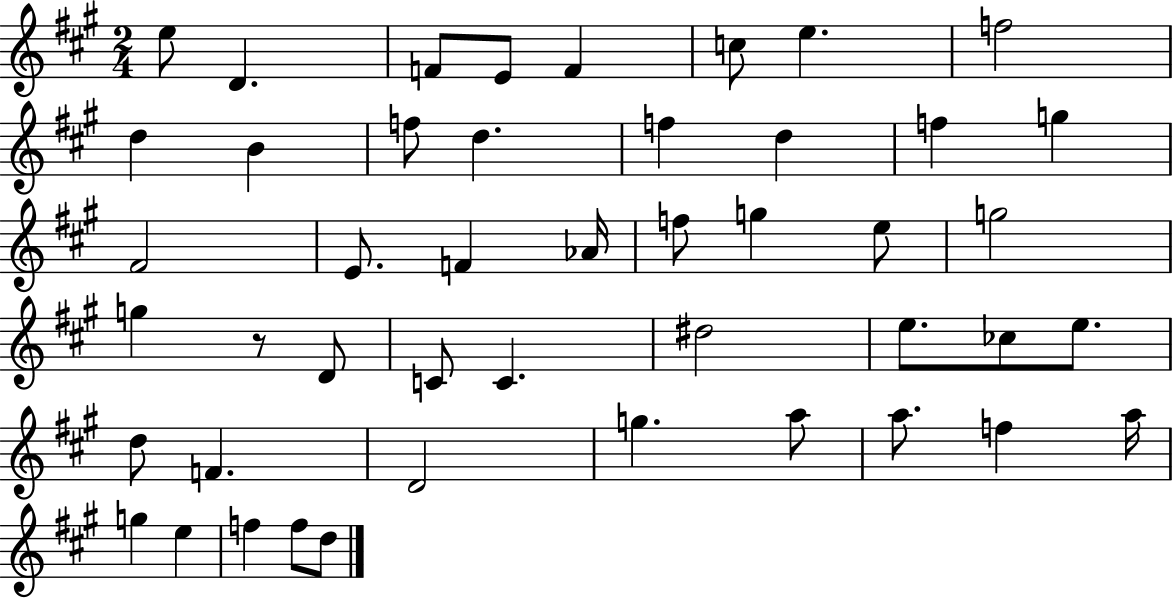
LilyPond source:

{
  \clef treble
  \numericTimeSignature
  \time 2/4
  \key a \major
  e''8 d'4. | f'8 e'8 f'4 | c''8 e''4. | f''2 | \break d''4 b'4 | f''8 d''4. | f''4 d''4 | f''4 g''4 | \break fis'2 | e'8. f'4 aes'16 | f''8 g''4 e''8 | g''2 | \break g''4 r8 d'8 | c'8 c'4. | dis''2 | e''8. ces''8 e''8. | \break d''8 f'4. | d'2 | g''4. a''8 | a''8. f''4 a''16 | \break g''4 e''4 | f''4 f''8 d''8 | \bar "|."
}